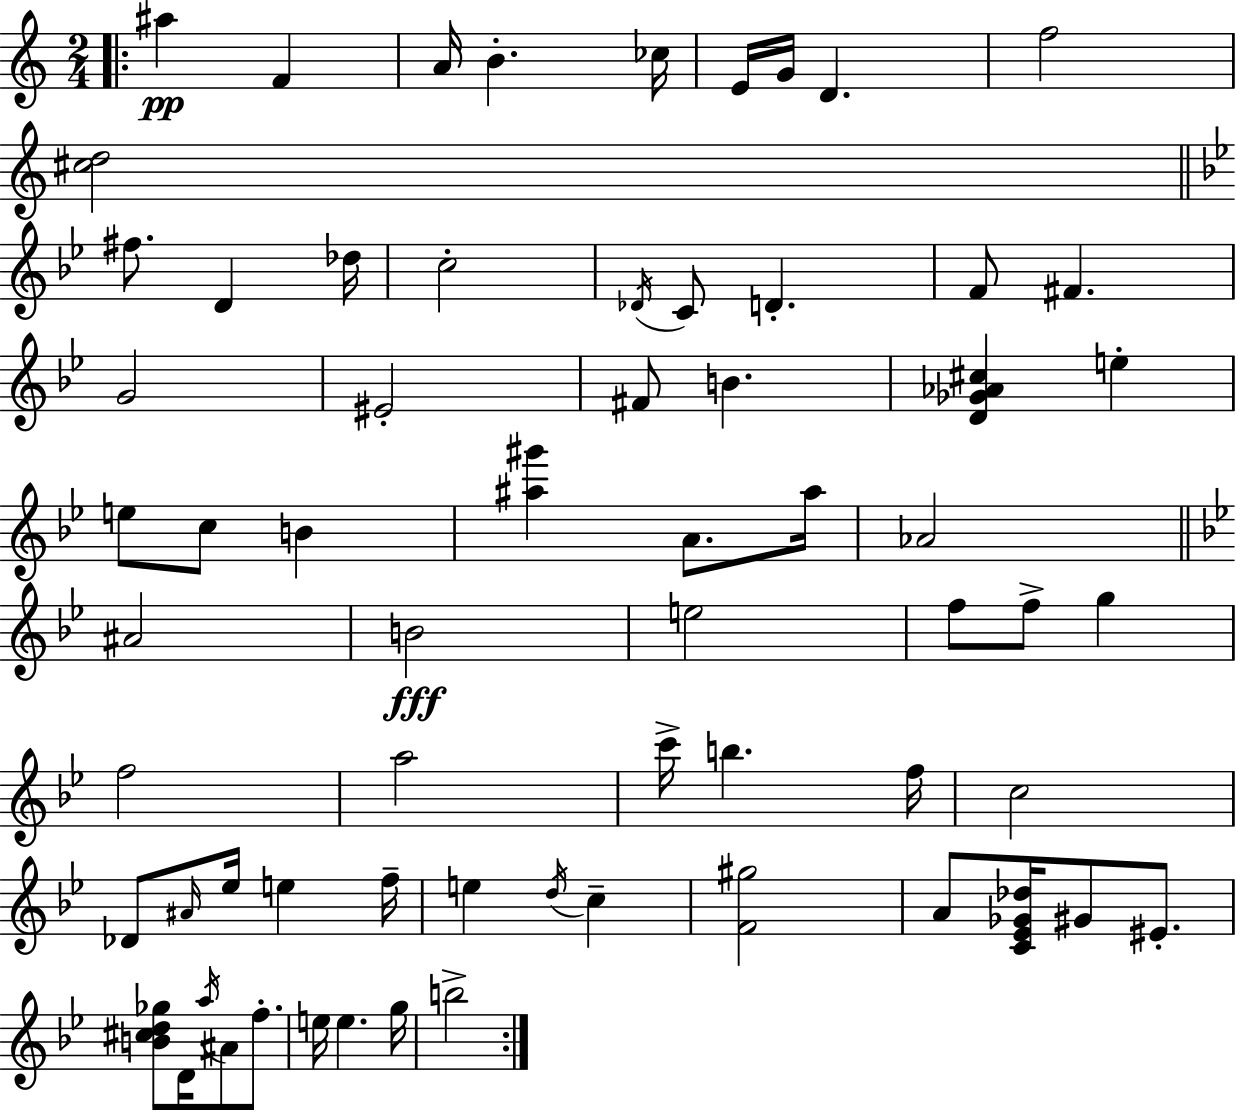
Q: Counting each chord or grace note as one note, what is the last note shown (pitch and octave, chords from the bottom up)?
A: B5